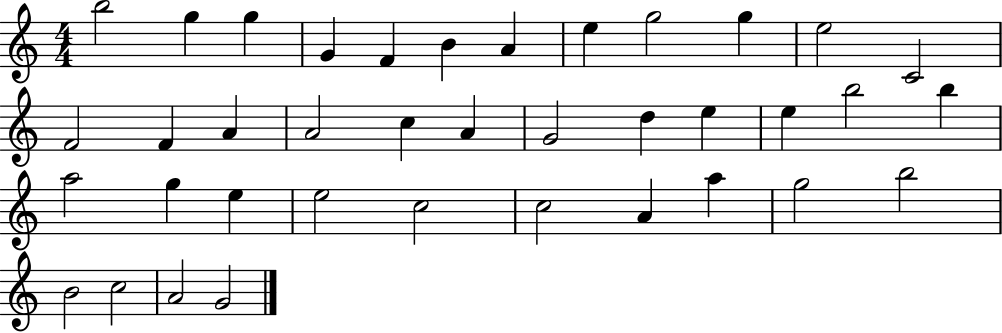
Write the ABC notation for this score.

X:1
T:
M:4/4
L:1/8
K:C
b4 g2 g2 | G2 F2 B2 A2 | e2 g4 g2 | e4 C4 |
F4 F2 A2 | A4 c2 A2 | G4 d2 e2 | e2 b4 b2 |
a4 g2 e2 | e4 c4 | c4 A2 a2 | g4 b4 |
B4 c4 | A4 G4 |]